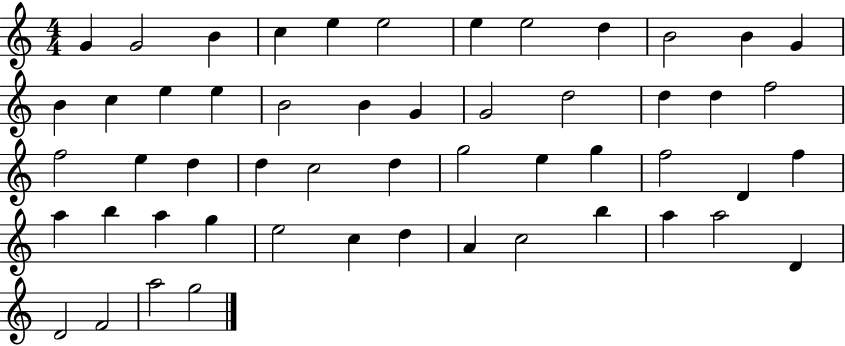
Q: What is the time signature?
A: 4/4